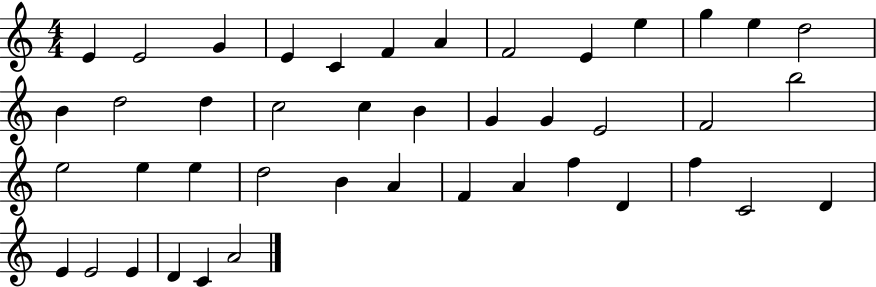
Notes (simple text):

E4/q E4/h G4/q E4/q C4/q F4/q A4/q F4/h E4/q E5/q G5/q E5/q D5/h B4/q D5/h D5/q C5/h C5/q B4/q G4/q G4/q E4/h F4/h B5/h E5/h E5/q E5/q D5/h B4/q A4/q F4/q A4/q F5/q D4/q F5/q C4/h D4/q E4/q E4/h E4/q D4/q C4/q A4/h